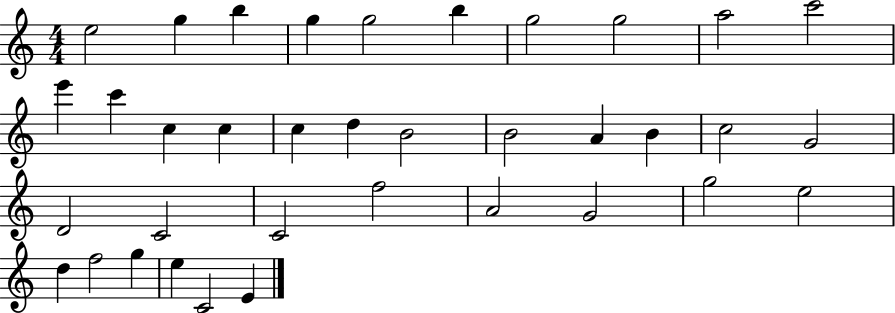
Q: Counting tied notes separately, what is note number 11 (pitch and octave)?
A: E6